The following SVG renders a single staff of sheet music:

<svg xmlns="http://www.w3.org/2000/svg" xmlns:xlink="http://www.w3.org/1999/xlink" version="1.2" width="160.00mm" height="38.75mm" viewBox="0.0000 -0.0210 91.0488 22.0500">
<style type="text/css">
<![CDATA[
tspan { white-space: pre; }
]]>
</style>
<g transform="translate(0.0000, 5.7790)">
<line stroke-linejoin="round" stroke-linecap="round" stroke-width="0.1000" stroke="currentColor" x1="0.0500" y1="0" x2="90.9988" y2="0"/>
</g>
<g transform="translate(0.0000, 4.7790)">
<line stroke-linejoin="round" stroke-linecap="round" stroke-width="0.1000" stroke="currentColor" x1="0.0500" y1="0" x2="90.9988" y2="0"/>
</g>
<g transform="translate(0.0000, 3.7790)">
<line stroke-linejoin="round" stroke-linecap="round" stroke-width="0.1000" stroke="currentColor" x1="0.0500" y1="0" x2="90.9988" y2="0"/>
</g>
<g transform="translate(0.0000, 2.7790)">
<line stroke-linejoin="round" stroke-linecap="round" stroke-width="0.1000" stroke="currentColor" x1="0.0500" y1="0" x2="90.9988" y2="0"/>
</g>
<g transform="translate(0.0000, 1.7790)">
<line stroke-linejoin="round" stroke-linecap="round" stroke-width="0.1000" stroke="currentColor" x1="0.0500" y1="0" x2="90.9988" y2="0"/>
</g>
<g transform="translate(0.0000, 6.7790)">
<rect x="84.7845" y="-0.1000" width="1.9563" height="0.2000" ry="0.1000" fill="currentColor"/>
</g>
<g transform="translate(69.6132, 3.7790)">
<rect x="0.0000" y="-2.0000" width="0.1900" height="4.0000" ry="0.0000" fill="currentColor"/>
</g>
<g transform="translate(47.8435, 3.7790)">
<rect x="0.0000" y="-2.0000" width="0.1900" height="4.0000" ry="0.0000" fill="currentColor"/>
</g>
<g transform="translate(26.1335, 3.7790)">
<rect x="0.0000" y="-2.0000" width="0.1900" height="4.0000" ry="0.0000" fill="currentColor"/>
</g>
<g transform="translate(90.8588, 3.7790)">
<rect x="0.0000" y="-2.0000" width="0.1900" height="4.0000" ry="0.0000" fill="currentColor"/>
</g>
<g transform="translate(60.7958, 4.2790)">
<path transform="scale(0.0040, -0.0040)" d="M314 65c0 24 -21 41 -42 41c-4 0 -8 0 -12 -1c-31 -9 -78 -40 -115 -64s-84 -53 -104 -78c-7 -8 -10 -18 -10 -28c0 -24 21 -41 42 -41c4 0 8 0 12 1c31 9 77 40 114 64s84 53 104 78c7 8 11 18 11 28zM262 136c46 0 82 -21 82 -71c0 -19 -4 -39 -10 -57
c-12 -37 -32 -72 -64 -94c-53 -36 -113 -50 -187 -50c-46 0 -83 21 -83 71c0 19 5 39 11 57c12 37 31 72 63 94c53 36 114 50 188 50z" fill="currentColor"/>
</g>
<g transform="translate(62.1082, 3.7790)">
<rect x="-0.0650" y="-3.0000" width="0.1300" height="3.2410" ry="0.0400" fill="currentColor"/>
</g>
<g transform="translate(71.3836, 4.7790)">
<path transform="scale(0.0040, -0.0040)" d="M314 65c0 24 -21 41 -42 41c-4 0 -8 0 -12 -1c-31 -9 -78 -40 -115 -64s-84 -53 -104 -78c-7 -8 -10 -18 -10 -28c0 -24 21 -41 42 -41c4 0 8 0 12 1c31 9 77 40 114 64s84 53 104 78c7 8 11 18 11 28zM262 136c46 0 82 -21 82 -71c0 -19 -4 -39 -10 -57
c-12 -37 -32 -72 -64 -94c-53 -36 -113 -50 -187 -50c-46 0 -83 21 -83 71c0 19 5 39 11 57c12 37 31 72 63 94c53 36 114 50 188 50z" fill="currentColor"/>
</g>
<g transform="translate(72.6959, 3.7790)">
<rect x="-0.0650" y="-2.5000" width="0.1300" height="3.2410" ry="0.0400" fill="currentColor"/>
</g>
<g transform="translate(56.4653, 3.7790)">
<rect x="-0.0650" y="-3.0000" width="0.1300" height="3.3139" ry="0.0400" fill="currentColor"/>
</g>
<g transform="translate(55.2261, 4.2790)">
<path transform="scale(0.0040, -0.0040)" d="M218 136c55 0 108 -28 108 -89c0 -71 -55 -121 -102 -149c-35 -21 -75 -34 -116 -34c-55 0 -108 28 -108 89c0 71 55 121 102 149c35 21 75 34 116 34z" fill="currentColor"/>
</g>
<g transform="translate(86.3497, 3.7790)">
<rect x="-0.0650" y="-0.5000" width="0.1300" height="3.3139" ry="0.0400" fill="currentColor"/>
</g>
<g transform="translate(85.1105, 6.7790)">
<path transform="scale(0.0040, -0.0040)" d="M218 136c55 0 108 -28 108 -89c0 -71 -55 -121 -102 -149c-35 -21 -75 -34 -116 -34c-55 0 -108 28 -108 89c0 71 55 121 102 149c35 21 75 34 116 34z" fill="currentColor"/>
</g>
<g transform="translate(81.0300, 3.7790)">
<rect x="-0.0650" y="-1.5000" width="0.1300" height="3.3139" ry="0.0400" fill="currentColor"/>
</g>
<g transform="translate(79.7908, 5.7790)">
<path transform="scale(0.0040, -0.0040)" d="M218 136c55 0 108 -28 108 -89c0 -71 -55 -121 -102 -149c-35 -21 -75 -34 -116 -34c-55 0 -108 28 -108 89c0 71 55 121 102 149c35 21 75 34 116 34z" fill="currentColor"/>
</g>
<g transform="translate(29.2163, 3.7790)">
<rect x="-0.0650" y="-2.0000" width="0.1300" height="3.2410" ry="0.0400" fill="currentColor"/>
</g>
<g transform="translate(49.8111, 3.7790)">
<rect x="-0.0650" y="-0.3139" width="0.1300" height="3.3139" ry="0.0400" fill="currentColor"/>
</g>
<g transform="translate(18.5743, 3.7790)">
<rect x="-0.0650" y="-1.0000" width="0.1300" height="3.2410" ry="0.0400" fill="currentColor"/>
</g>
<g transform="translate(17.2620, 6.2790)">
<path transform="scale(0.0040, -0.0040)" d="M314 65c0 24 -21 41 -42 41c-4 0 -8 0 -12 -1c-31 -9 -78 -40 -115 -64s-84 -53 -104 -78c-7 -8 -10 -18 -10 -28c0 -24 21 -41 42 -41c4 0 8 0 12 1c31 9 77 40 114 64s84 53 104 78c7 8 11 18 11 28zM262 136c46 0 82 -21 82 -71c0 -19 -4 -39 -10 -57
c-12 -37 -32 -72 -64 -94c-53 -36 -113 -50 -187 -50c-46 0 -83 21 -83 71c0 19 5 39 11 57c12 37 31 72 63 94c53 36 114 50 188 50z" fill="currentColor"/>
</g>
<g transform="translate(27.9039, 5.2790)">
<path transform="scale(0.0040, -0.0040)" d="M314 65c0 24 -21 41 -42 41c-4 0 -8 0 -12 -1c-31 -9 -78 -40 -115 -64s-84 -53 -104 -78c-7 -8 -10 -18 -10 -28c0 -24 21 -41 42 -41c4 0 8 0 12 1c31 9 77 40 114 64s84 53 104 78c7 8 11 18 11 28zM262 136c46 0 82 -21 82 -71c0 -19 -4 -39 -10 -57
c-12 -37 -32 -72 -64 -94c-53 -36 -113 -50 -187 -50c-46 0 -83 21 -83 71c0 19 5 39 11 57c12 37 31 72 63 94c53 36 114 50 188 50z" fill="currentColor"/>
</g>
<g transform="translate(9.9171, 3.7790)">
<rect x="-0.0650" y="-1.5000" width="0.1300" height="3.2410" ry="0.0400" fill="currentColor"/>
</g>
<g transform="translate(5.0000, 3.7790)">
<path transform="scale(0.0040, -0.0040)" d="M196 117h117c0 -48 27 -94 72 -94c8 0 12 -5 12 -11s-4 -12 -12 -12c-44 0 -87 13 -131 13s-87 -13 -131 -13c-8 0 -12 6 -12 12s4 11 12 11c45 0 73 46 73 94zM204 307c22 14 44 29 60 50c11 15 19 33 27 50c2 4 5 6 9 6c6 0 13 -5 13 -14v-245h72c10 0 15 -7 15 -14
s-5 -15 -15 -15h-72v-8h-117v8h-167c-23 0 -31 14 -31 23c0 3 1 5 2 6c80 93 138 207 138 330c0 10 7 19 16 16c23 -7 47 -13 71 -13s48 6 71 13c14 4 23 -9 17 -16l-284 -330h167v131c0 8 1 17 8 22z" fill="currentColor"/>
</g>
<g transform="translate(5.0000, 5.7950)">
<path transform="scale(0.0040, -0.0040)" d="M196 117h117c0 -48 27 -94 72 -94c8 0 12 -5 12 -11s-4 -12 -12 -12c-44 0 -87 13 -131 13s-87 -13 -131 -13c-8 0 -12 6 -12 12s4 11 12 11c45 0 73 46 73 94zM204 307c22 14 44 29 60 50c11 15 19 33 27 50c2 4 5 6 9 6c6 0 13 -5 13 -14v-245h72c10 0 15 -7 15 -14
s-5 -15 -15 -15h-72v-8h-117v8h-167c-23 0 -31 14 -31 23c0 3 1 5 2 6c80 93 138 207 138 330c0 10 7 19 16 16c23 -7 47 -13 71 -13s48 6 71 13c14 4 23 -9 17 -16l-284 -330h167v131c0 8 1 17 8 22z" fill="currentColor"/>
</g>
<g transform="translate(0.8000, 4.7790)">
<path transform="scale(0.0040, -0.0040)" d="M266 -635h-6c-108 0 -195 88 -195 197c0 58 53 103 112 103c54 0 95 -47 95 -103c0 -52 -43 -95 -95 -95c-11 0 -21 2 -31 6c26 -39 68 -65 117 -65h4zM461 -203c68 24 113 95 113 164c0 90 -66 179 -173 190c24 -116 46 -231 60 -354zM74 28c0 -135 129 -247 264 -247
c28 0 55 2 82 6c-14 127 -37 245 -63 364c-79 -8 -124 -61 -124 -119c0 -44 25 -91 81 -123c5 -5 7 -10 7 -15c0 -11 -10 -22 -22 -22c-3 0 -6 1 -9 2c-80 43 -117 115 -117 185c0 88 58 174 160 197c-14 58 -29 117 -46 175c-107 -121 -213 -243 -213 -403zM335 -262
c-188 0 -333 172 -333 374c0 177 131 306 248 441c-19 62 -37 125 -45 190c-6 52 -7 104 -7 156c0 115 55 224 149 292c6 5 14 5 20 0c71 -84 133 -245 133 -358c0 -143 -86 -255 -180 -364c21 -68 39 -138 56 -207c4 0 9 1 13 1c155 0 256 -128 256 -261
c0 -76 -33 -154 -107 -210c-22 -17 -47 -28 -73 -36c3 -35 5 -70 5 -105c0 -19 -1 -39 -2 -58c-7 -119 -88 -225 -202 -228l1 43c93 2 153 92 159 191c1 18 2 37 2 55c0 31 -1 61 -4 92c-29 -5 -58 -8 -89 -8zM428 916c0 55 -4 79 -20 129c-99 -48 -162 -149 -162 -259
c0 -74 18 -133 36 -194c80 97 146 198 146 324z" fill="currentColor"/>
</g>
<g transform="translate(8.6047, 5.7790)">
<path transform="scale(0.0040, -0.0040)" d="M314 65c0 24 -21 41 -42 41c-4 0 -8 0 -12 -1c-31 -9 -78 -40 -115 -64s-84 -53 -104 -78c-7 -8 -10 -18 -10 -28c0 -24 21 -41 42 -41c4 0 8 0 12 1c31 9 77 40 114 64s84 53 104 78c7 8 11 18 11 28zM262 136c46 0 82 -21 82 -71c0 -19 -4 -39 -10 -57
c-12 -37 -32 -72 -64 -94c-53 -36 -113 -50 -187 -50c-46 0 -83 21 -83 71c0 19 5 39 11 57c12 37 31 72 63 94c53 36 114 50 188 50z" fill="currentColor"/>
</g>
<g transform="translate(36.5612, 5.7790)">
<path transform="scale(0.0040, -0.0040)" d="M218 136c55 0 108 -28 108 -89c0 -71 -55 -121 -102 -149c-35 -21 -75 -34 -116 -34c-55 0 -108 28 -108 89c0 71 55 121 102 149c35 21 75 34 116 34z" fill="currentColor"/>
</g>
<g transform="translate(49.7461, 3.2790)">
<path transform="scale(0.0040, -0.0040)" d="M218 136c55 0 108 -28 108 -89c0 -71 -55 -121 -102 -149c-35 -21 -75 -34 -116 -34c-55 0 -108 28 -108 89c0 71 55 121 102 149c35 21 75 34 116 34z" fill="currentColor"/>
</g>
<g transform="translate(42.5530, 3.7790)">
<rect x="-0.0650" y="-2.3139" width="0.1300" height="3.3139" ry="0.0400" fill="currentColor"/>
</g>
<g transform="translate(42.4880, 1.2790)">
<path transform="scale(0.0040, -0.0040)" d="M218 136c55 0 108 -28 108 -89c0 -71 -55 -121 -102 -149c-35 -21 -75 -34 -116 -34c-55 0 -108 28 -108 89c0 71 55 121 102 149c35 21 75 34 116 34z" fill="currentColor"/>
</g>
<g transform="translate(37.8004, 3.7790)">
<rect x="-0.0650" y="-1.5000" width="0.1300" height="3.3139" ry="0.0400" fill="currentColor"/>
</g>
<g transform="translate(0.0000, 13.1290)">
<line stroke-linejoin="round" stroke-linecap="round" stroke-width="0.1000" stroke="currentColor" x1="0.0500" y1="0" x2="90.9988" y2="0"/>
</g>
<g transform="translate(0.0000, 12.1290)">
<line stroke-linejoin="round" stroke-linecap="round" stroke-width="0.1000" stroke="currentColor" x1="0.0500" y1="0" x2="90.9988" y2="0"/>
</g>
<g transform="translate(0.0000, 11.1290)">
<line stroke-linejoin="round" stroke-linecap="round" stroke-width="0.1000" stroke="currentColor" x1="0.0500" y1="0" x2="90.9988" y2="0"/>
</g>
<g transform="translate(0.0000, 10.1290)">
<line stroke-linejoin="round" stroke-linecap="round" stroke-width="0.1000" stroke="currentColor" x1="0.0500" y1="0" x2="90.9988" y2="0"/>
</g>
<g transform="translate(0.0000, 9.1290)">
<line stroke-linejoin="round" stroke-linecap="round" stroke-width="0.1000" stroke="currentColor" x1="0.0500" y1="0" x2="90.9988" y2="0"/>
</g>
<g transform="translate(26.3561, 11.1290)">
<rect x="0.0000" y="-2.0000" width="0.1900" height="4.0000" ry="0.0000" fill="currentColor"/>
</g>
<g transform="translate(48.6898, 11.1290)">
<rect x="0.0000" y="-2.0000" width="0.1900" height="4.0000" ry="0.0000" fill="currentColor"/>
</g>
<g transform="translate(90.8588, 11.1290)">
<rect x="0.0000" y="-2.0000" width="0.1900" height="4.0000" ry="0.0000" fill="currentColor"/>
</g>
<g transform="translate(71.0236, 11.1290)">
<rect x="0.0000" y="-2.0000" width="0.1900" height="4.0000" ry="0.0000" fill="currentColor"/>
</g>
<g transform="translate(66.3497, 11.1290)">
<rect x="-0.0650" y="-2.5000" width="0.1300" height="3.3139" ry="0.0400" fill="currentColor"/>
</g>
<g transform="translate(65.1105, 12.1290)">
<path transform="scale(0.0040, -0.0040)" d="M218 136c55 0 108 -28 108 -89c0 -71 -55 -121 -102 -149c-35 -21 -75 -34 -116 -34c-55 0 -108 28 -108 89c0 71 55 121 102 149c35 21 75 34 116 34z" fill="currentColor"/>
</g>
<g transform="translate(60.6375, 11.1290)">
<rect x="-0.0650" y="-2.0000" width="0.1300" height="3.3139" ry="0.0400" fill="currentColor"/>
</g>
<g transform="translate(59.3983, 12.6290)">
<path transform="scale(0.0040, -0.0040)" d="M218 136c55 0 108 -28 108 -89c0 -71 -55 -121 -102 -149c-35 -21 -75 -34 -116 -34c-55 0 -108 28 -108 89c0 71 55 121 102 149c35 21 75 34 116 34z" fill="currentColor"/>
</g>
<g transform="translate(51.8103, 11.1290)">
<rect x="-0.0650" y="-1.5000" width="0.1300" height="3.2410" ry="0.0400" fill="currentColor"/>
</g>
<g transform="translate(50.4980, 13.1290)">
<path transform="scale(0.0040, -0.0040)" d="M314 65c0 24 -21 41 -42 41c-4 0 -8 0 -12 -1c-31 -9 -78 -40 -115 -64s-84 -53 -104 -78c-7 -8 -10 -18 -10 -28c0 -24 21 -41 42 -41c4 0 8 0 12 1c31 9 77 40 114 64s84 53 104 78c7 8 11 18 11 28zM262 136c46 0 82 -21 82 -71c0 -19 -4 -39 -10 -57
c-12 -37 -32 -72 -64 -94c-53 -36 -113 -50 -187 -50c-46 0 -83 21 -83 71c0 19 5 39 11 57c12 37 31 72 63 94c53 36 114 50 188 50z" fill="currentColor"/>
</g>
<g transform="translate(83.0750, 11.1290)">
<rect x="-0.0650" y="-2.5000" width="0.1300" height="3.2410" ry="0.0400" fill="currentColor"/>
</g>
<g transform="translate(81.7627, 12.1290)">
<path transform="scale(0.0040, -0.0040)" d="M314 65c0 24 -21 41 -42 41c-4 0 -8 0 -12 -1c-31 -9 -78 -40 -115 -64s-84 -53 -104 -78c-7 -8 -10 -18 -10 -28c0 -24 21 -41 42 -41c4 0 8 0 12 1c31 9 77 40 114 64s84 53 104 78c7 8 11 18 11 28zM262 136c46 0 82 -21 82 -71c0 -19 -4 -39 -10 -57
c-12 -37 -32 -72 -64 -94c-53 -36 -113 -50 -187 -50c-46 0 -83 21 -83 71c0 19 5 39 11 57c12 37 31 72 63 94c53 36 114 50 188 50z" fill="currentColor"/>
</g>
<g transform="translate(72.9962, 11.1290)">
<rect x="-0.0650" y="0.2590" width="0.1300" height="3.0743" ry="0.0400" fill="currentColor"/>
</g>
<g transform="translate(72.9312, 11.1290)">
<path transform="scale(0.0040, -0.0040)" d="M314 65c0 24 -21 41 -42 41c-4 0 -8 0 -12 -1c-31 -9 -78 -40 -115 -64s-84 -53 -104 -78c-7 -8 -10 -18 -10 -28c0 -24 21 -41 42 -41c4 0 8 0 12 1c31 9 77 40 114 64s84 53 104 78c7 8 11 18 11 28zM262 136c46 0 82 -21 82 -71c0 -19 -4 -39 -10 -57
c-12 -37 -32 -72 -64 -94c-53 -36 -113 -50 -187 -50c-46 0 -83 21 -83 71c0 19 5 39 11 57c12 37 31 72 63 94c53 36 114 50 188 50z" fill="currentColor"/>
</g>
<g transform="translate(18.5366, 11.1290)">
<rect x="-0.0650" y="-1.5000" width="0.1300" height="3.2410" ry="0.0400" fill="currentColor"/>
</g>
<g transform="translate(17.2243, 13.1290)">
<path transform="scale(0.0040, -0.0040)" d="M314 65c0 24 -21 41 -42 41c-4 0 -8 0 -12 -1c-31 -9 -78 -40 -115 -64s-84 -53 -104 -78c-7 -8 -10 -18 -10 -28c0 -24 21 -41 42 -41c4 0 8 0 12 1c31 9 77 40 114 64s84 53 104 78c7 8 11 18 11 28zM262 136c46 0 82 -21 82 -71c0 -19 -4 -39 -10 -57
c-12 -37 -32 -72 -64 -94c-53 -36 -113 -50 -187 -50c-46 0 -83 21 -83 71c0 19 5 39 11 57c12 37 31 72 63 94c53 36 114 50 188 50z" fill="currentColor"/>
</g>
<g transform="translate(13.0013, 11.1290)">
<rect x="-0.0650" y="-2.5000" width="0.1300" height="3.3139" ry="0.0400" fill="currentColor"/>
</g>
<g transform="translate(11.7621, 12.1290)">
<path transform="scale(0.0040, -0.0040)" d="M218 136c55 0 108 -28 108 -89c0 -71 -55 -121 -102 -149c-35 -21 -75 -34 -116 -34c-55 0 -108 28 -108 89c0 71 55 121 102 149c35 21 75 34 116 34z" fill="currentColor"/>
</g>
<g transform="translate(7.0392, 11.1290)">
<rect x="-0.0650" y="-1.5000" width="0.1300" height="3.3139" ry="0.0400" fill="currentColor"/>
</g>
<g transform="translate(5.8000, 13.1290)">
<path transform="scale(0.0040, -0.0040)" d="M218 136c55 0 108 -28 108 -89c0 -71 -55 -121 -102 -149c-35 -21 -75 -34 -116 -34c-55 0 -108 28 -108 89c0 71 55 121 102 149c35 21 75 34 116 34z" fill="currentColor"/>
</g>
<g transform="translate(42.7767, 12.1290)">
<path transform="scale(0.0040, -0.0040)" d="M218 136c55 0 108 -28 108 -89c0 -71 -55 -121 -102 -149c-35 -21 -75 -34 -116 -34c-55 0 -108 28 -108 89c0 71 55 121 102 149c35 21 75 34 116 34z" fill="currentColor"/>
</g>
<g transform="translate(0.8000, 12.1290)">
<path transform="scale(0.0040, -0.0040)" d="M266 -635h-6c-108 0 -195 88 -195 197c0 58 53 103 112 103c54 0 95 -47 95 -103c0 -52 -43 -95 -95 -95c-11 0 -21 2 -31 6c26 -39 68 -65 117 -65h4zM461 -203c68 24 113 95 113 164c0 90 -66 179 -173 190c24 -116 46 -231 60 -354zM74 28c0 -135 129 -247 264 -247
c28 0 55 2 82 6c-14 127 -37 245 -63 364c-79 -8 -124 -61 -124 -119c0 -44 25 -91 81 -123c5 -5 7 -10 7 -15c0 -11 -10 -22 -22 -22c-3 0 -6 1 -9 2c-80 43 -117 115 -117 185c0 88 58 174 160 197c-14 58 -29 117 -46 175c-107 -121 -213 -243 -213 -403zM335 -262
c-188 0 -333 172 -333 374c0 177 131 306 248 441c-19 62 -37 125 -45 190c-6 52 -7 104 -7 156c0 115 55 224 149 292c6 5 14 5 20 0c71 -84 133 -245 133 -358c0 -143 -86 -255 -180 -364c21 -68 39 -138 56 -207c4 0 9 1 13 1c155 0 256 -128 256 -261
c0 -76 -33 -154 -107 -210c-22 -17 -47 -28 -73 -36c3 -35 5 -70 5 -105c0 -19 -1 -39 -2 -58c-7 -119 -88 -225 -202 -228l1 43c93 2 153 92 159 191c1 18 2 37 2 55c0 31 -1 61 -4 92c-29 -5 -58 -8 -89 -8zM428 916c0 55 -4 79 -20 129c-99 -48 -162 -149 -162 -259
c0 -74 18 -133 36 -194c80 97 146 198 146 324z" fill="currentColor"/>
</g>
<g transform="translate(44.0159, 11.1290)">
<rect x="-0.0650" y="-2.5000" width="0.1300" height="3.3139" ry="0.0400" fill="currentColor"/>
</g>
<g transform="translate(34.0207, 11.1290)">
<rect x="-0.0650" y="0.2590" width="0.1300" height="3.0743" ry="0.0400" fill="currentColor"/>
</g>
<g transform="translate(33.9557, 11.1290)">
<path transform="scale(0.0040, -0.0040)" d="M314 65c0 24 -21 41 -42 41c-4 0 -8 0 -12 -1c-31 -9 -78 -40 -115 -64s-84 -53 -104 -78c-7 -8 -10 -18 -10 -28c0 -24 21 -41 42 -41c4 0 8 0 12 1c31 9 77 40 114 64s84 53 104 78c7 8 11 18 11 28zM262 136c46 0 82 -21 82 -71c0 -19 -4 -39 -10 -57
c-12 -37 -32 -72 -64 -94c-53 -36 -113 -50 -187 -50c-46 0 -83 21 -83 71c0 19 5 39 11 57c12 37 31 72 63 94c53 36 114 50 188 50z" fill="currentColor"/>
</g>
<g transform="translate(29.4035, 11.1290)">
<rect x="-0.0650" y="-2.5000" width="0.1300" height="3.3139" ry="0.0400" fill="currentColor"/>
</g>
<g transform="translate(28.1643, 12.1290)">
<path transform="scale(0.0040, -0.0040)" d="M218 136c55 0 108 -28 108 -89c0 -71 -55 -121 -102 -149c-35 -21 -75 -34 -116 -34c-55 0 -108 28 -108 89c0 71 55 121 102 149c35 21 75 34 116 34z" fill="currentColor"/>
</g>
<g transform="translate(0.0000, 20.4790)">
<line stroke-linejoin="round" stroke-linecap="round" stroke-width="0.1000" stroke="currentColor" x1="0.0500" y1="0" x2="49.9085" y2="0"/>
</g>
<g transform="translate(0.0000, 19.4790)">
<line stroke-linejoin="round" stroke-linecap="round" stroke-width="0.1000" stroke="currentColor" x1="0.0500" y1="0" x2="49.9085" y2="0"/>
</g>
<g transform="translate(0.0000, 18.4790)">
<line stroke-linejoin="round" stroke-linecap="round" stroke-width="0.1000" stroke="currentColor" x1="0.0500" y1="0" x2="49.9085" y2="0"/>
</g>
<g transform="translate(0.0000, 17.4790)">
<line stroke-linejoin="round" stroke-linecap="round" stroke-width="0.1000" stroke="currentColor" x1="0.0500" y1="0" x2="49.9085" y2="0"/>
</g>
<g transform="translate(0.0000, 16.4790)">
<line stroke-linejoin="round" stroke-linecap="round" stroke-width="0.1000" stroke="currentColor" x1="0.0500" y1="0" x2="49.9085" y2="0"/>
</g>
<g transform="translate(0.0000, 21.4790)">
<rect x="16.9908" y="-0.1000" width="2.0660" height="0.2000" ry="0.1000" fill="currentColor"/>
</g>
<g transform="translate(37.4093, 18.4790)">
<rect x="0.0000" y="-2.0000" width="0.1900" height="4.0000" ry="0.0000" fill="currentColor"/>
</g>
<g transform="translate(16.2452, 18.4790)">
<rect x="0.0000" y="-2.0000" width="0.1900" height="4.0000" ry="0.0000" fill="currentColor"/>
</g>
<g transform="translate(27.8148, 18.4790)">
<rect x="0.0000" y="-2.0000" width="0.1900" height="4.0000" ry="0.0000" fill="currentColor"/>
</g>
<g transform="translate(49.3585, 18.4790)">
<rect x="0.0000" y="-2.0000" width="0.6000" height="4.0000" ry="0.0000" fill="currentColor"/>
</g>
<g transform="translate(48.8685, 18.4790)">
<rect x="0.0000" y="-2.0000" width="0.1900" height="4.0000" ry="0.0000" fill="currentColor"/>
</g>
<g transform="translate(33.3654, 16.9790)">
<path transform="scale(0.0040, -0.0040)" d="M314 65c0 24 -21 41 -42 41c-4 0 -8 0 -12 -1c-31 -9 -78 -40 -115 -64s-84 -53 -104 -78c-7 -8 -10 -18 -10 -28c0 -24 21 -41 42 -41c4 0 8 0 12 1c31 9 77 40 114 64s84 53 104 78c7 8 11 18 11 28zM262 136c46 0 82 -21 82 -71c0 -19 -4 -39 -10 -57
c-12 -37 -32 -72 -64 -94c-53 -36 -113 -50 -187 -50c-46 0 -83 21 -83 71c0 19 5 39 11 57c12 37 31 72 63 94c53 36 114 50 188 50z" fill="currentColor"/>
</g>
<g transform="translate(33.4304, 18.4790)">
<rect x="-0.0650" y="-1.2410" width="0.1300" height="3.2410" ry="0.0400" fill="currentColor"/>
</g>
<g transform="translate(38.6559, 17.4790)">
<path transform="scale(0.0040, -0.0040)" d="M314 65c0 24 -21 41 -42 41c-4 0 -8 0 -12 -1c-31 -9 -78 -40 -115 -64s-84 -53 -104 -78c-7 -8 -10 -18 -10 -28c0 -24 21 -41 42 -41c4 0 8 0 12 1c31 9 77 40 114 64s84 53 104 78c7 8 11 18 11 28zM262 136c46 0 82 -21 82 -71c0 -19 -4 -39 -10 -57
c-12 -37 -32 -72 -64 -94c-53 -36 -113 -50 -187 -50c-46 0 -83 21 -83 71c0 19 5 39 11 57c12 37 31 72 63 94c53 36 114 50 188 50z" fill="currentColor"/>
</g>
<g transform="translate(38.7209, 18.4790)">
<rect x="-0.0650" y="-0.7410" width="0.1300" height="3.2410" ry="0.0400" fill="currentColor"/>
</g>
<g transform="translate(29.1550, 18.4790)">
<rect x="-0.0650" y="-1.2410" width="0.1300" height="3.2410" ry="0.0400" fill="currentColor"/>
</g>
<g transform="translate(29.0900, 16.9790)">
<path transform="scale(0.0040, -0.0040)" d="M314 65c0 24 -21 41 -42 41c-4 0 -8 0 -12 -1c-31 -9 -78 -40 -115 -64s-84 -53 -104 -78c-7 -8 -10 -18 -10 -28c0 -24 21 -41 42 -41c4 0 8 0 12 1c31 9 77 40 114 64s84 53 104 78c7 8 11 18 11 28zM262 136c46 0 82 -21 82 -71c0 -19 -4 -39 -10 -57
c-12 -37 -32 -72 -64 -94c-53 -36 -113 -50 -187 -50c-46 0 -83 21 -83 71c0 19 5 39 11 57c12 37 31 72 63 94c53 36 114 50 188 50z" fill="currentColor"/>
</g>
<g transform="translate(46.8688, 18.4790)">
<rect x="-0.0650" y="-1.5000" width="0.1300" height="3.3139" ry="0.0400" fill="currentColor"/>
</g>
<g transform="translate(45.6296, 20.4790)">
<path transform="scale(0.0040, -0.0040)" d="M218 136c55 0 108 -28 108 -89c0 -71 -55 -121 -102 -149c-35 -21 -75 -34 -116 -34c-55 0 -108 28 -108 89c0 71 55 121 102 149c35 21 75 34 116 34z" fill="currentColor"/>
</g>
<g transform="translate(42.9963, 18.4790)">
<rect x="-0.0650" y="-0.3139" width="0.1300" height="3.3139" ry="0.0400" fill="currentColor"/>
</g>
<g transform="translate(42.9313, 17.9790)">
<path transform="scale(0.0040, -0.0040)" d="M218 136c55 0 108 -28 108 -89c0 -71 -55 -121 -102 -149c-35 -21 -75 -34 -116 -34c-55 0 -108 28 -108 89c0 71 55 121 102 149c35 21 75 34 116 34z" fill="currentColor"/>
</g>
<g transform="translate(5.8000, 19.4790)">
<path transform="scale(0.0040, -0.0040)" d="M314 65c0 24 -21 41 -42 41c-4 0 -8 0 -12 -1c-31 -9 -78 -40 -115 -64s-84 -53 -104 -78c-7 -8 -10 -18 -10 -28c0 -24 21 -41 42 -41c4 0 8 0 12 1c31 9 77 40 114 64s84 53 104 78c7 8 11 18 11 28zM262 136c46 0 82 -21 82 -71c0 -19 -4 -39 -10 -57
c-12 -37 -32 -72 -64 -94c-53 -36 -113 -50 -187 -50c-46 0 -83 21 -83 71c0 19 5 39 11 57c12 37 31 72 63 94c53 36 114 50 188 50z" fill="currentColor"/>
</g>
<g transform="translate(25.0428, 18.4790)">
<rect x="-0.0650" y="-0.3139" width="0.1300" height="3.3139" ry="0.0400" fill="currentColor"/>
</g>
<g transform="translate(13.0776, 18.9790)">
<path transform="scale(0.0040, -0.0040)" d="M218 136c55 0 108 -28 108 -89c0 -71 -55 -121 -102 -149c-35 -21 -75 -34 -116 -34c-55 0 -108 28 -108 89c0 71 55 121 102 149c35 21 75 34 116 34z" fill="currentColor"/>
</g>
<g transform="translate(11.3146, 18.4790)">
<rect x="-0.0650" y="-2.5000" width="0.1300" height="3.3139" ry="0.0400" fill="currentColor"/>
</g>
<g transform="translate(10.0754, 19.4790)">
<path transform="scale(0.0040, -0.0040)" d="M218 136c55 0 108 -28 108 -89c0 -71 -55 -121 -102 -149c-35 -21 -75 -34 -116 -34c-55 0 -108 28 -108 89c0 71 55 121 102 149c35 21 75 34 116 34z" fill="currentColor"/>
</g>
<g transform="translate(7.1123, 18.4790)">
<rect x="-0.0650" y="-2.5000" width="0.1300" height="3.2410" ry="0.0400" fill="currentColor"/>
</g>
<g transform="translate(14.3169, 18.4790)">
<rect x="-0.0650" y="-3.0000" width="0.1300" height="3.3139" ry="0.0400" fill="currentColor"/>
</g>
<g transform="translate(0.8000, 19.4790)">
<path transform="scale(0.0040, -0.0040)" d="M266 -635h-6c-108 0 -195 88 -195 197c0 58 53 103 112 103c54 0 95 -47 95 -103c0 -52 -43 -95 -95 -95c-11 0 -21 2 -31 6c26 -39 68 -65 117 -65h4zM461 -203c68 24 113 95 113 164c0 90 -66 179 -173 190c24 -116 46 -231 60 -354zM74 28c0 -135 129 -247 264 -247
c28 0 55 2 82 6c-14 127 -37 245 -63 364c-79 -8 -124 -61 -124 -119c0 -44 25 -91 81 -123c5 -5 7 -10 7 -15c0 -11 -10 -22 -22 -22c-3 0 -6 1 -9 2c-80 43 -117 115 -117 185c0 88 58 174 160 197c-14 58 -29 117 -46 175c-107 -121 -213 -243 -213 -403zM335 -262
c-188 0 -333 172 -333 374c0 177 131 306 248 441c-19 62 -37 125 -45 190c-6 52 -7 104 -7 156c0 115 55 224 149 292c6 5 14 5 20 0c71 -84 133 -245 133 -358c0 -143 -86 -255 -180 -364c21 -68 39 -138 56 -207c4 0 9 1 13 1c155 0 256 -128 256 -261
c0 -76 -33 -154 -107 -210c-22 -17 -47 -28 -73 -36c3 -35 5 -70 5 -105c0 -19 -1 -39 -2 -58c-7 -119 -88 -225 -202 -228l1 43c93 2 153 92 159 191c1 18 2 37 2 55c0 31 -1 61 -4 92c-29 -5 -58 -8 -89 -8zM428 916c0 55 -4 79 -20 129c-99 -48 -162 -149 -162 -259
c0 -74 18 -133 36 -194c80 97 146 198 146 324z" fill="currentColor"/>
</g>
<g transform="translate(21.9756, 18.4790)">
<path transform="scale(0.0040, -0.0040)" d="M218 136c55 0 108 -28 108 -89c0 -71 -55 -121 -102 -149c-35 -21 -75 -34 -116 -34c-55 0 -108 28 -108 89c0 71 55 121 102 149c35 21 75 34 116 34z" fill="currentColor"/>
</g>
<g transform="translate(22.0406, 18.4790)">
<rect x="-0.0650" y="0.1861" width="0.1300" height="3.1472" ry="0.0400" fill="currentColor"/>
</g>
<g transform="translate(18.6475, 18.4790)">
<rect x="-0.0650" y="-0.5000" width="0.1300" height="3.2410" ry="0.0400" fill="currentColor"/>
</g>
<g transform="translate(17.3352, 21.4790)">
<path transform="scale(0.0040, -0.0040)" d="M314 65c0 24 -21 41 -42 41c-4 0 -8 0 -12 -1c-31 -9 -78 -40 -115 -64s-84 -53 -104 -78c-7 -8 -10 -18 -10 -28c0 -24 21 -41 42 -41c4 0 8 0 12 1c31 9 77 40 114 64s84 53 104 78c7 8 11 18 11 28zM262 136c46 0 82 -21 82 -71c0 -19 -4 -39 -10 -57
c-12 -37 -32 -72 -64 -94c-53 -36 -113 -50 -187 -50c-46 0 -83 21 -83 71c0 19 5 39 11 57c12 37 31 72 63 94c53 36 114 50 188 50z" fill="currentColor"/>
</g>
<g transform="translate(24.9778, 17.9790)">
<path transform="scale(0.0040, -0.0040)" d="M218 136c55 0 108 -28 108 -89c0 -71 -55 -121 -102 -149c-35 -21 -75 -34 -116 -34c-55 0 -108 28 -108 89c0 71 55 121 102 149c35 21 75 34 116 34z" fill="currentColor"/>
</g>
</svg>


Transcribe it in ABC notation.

X:1
T:
M:4/4
L:1/8
K:C
E4 D4 | F4 E2 g2 | c2 A2 A4 | G4 E2 C2 |
E2 G2 E4 | G2 B4 G2 | E4 F2 G2 | B4 G4 |
G4 G2 A2 | C4 B2 c2 | e4 e4 | d4 c2 E2 |]